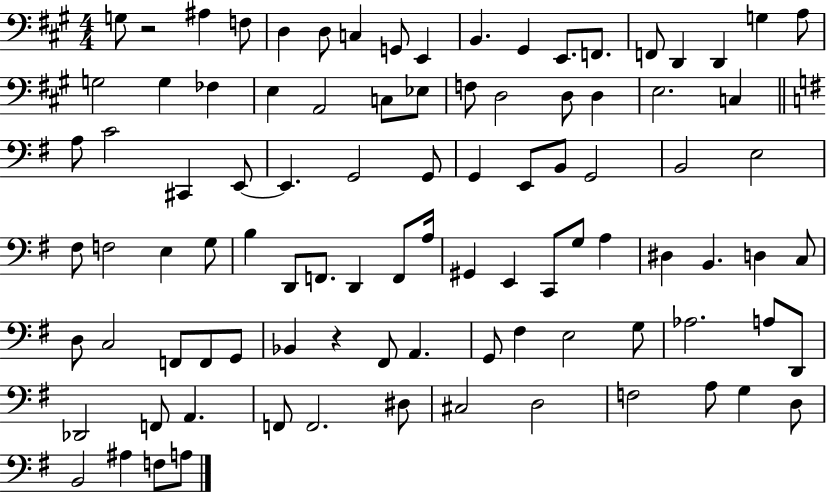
X:1
T:
M:4/4
L:1/8
K:A clef=bass
=G, z4 ^A,2 =F, | D,2 D, =C,2 =G,, E,,2 | B,,3 G,,2 E,,3/2 =F,,3/2 | =F,, D,,2 D,,2 =G,2 A, |
=G,4 =G,2 _F,2 | E,2 A,,4 =C, _E, | =F, D,4 D, D,2 | E,6 =C,2 ||
K:Em clef=bass
A, C4 ^C,,2 E,,- | E,,3 G,,4 G,, | G,,2 E,, B,, G,,4 | B,,4 E,4 |
F, =F,4 E,2 G, | B,2 D,, =F,,3/2 D,,2 =F,, A,/2 | ^G,,2 E,,2 C,, =G, A,2 | ^D,2 B,,3 =D,2 C, |
D, C,4 =F,, =F,, G,, | _B,,2 z2 F,, A,,3 | G,, F,2 E,4 G, | _A,6 =A, D,, |
_D,,4 =F,, A,,3 | =F,, =F,,6 ^D, | ^C,4 D,4 | =F,4 A, G,2 D, |
B,,4 ^A,2 =F, =A, |]